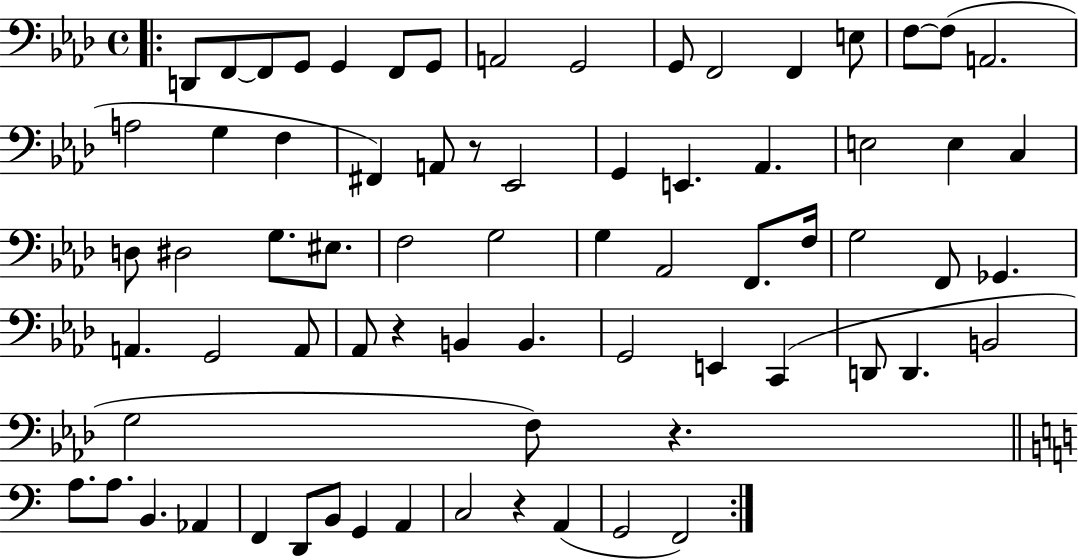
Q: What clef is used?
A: bass